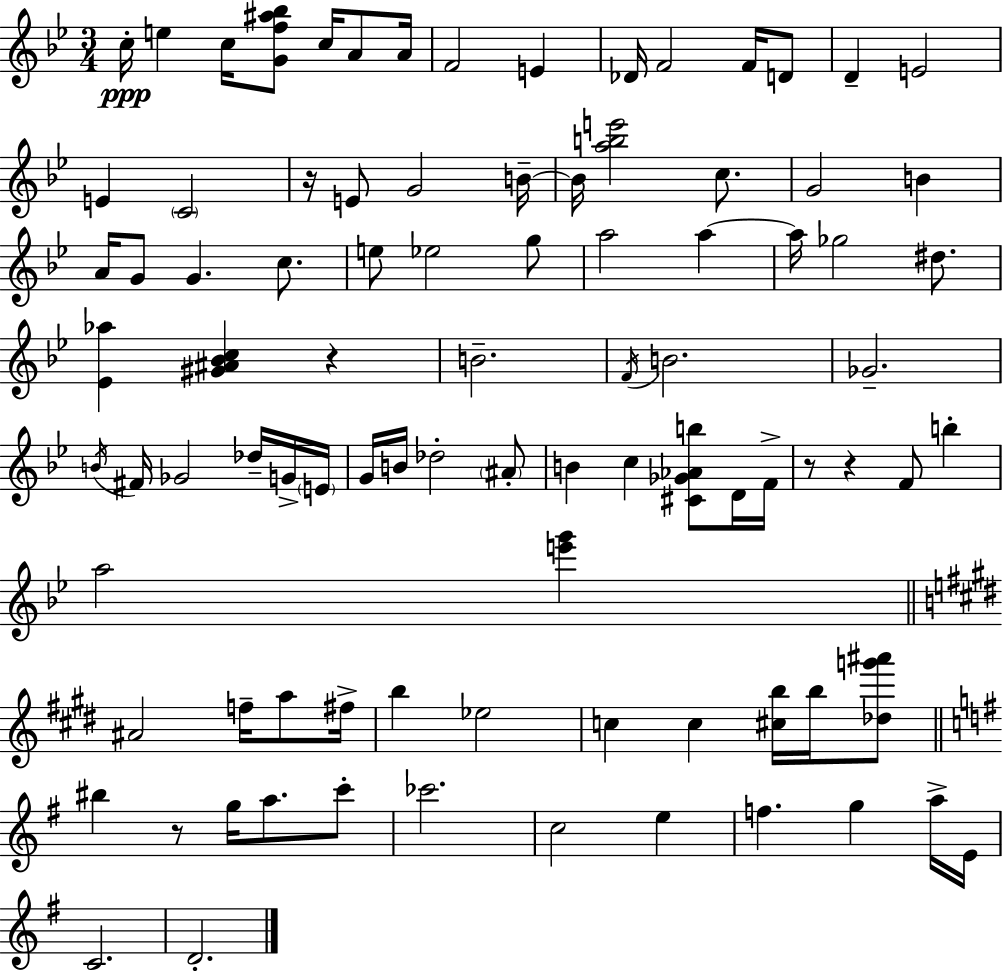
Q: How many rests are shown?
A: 5